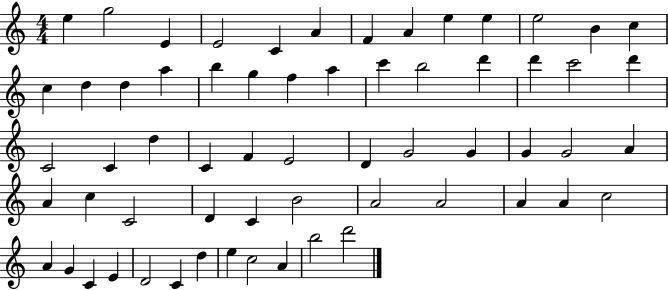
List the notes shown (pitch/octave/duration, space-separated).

E5/q G5/h E4/q E4/h C4/q A4/q F4/q A4/q E5/q E5/q E5/h B4/q C5/q C5/q D5/q D5/q A5/q B5/q G5/q F5/q A5/q C6/q B5/h D6/q D6/q C6/h D6/q C4/h C4/q D5/q C4/q F4/q E4/h D4/q G4/h G4/q G4/q G4/h A4/q A4/q C5/q C4/h D4/q C4/q B4/h A4/h A4/h A4/q A4/q C5/h A4/q G4/q C4/q E4/q D4/h C4/q D5/q E5/q C5/h A4/q B5/h D6/h